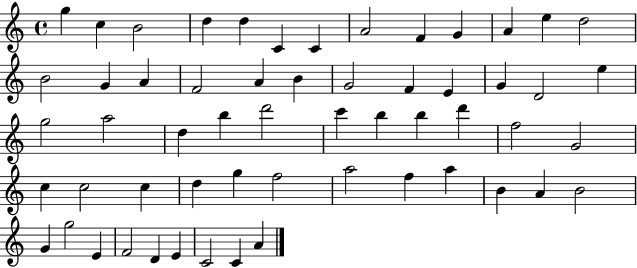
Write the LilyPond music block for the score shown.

{
  \clef treble
  \time 4/4
  \defaultTimeSignature
  \key c \major
  g''4 c''4 b'2 | d''4 d''4 c'4 c'4 | a'2 f'4 g'4 | a'4 e''4 d''2 | \break b'2 g'4 a'4 | f'2 a'4 b'4 | g'2 f'4 e'4 | g'4 d'2 e''4 | \break g''2 a''2 | d''4 b''4 d'''2 | c'''4 b''4 b''4 d'''4 | f''2 g'2 | \break c''4 c''2 c''4 | d''4 g''4 f''2 | a''2 f''4 a''4 | b'4 a'4 b'2 | \break g'4 g''2 e'4 | f'2 d'4 e'4 | c'2 c'4 a'4 | \bar "|."
}